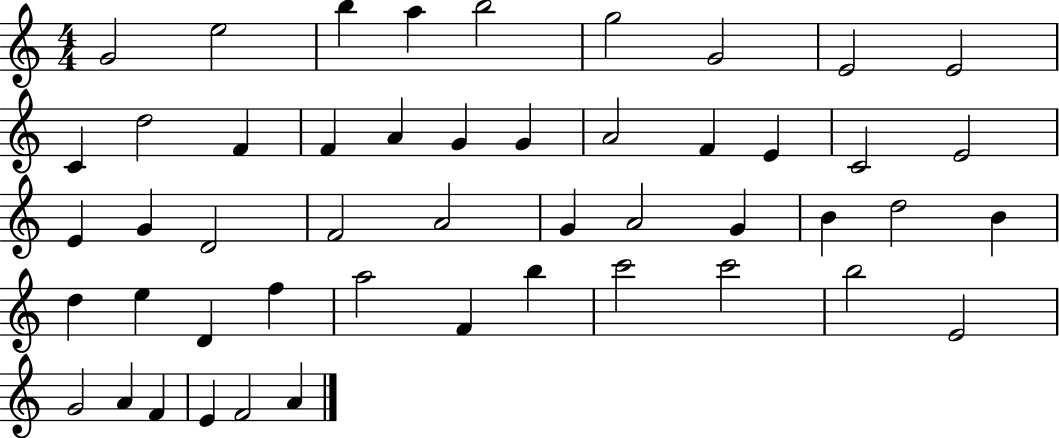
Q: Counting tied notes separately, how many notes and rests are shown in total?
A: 49